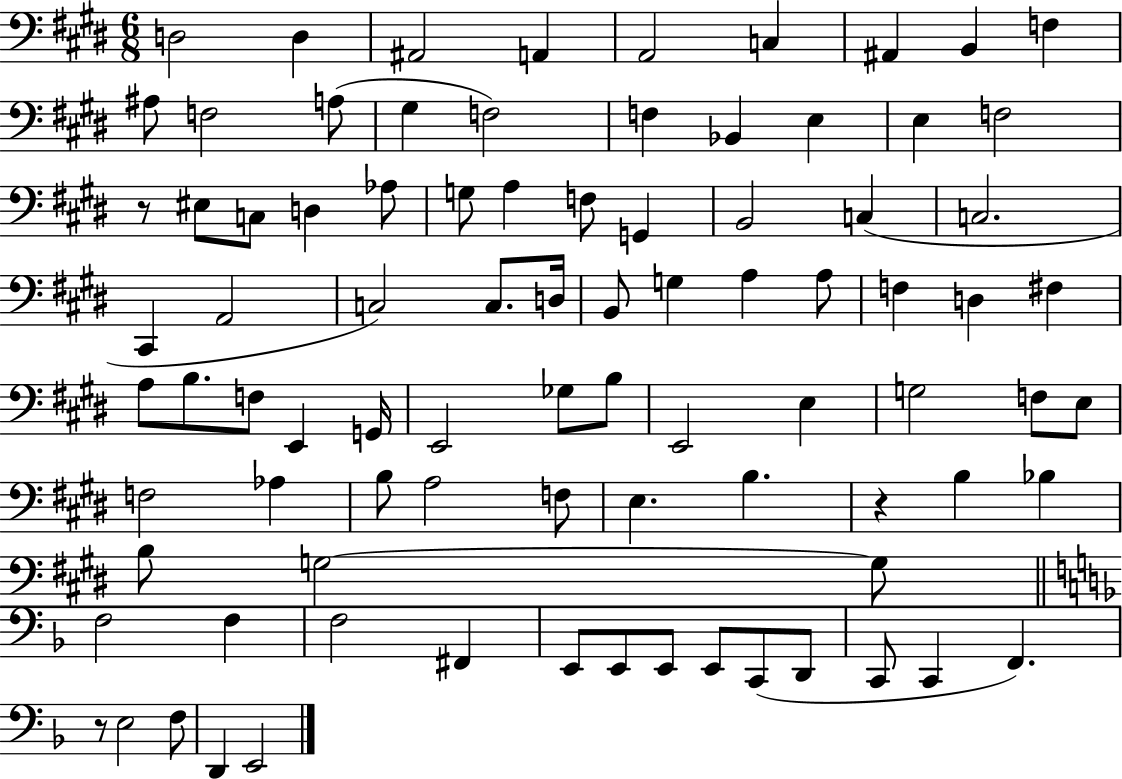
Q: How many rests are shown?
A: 3